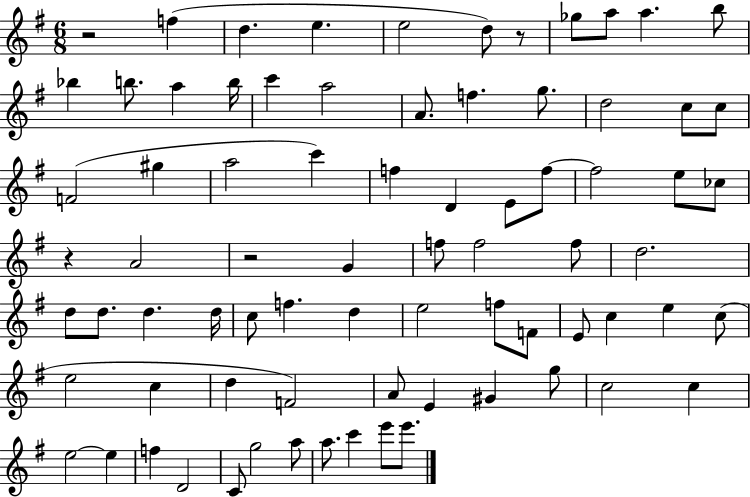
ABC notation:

X:1
T:
M:6/8
L:1/8
K:G
z4 (=f2 | d3 e3 | e4 d) z | _g a a3 b |
_b2 =b3/2 a2 =b/2 | c'2 a4 | A3/2 =f3 g3/2 | d4 c c |
(=F4 ^g2 | a4 c'2) | =f2 D2 E =f- | =f4 e _c |
z2 A4 | z4 G2 | =f =f4 =f | d6 |
d d3/2 d3 d/2 | c =f3 d2 | e4 =f =F | E c2 e2 (c |
e4 c2 | d2 =F4) | A E2 ^G2 =g | c4 c2 |
e4- e2 | =f2 D4 | C g4 a | a3/2 c'2 e' e'3/2 |]